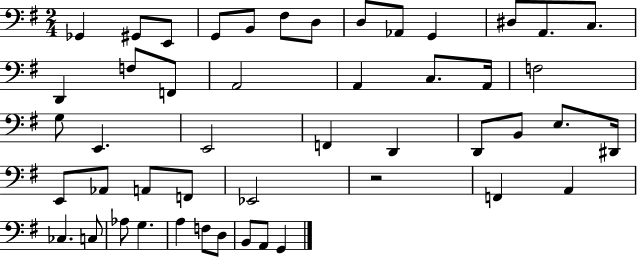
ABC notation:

X:1
T:
M:2/4
L:1/8
K:G clef=bass
_G,,2 ^G,, E,, | G,, B,, F, D, | D, _A,, G,,2 | ^D, A,,3/2 C,3/2 |
D,,2 =F, =F,, | A,,4 | A,,2 C,3/2 A,,/2 | =F,4 |
G, E,,3 | E,,4 | =F,,2 D,,2 | D,, B,, E,3/2 ^D,,/2 |
E,, _A,, =A,, =F,, | _E,,4 | z4 | =F,,2 A,,2 |
_C,3 =C, | _A, G,3 | A,2 =F, D, | B,, A,, G,,2 |]